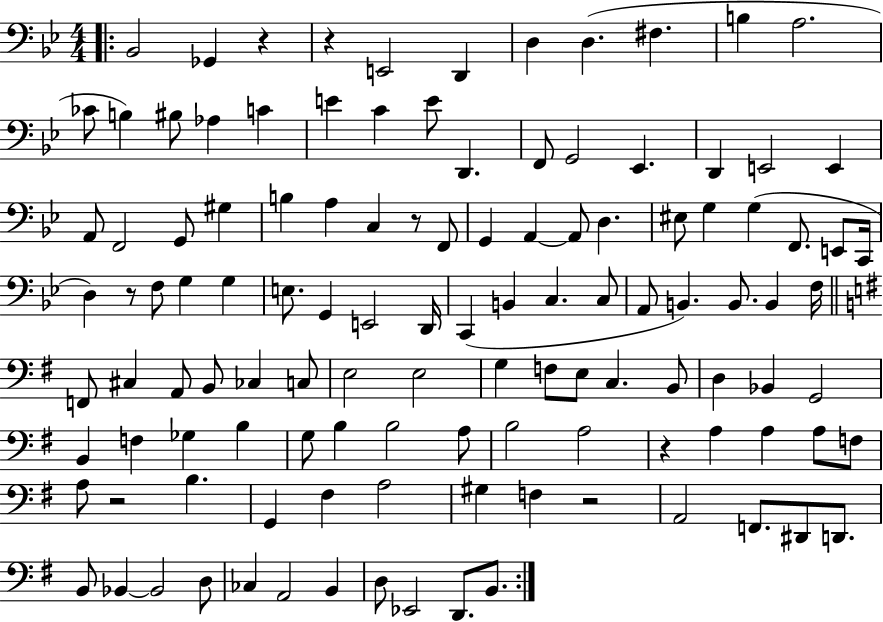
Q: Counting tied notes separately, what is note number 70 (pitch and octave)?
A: E3